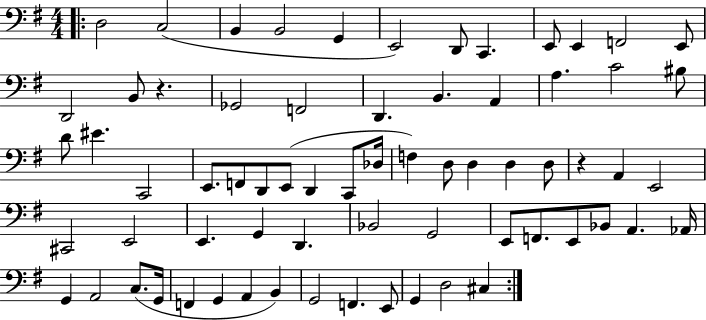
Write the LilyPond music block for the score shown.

{
  \clef bass
  \numericTimeSignature
  \time 4/4
  \key g \major
  \repeat volta 2 { \bar ".|:" d2 c2( | b,4 b,2 g,4 | e,2) d,8 c,4. | e,8 e,4 f,2 e,8 | \break d,2 b,8 r4. | ges,2 f,2 | d,4. b,4. a,4 | a4. c'2 bis8 | \break d'8 eis'4. c,2 | e,8. f,8 d,8 e,8( d,4 c,8 des16 | f4) d8 d4 d4 d8 | r4 a,4 e,2 | \break cis,2 e,2 | e,4. g,4 d,4. | bes,2 g,2 | e,8 f,8. e,8 bes,8 a,4. aes,16 | \break g,4 a,2 c8.( g,16 | f,4 g,4 a,4 b,4) | g,2 f,4. e,8 | g,4 d2 cis4 | \break }
}